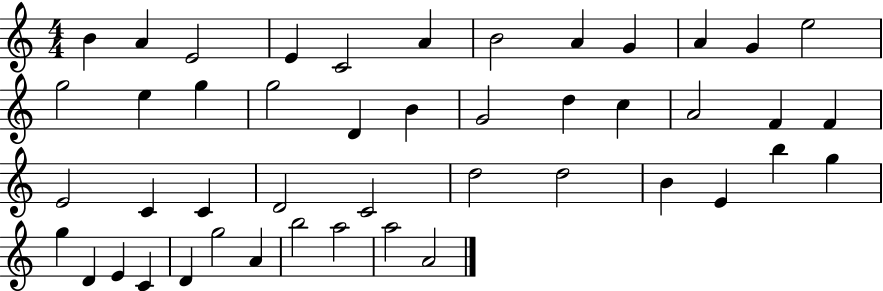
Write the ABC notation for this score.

X:1
T:
M:4/4
L:1/8
K:C
B2 A2 E4 | E2 C4 A2 | B4 A2 G2 | A2 G2 e4 |
g4 e2 g2 | g4 D2 B2 | G4 d2 c2 | A4 F2 F2 |
E4 C2 C2 | D4 C4 | d4 d4 | B2 E2 b2 g2 |
g2 D2 E2 C2 | D2 g4 A2 | b4 a4 | a4 A4 |]